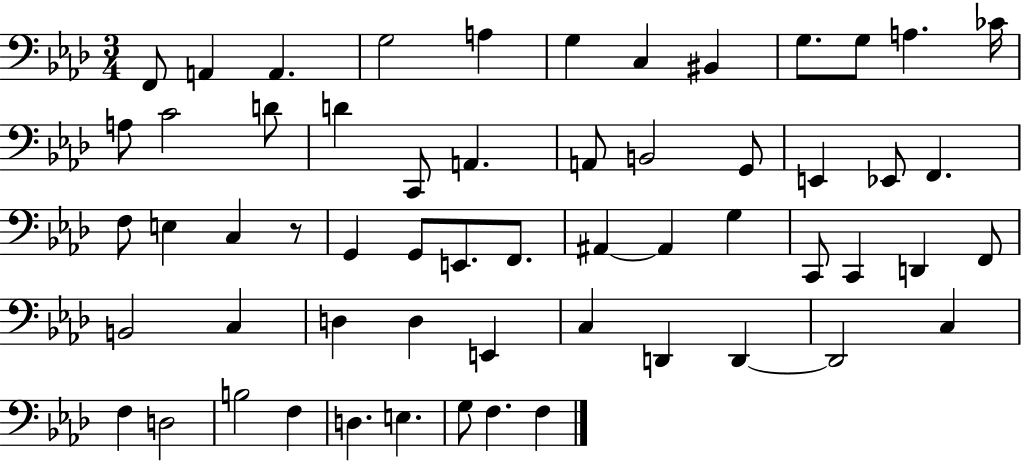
F2/e A2/q A2/q. G3/h A3/q G3/q C3/q B#2/q G3/e. G3/e A3/q. Cb4/s A3/e C4/h D4/e D4/q C2/e A2/q. A2/e B2/h G2/e E2/q Eb2/e F2/q. F3/e E3/q C3/q R/e G2/q G2/e E2/e. F2/e. A#2/q A#2/q G3/q C2/e C2/q D2/q F2/e B2/h C3/q D3/q D3/q E2/q C3/q D2/q D2/q D2/h C3/q F3/q D3/h B3/h F3/q D3/q. E3/q. G3/e F3/q. F3/q